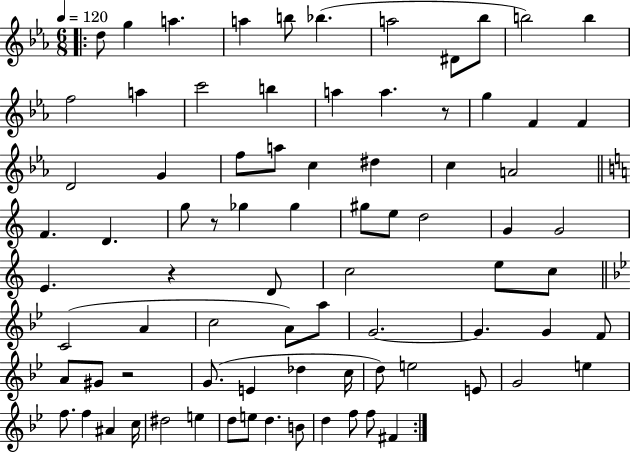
{
  \clef treble
  \numericTimeSignature
  \time 6/8
  \key ees \major
  \tempo 4 = 120
  \repeat volta 2 { \bar ".|:" d''8 g''4 a''4. | a''4 b''8 bes''4.( | a''2 dis'8 bes''8 | b''2) b''4 | \break f''2 a''4 | c'''2 b''4 | a''4 a''4. r8 | g''4 f'4 f'4 | \break d'2 g'4 | f''8 a''8 c''4 dis''4 | c''4 a'2 | \bar "||" \break \key a \minor f'4. d'4. | g''8 r8 ges''4 ges''4 | gis''8 e''8 d''2 | g'4 g'2 | \break e'4. r4 d'8 | c''2 e''8 c''8 | \bar "||" \break \key bes \major c'2( a'4 | c''2 a'8) a''8 | g'2.~ | g'4. g'4 f'8 | \break a'8 gis'8 r2 | g'8.( e'4 des''4 c''16 | d''8) e''2 e'8 | g'2 e''4 | \break f''8. f''4 ais'4 c''16 | dis''2 e''4 | d''8 e''8 d''4. b'8 | d''4 f''8 f''8 fis'4 | \break }
}